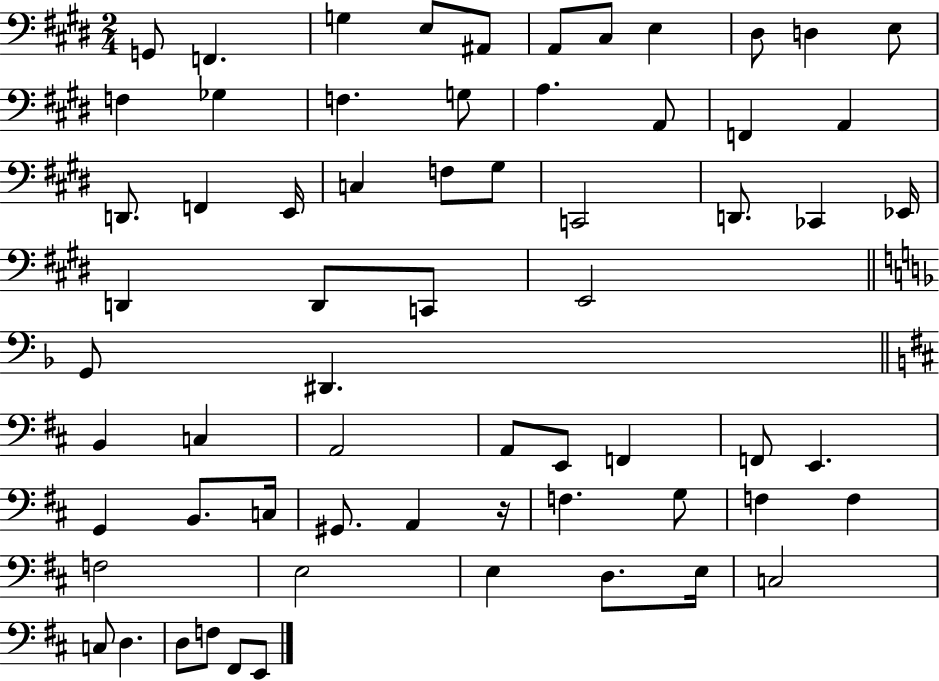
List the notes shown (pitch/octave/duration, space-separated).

G2/e F2/q. G3/q E3/e A#2/e A2/e C#3/e E3/q D#3/e D3/q E3/e F3/q Gb3/q F3/q. G3/e A3/q. A2/e F2/q A2/q D2/e. F2/q E2/s C3/q F3/e G#3/e C2/h D2/e. Cb2/q Eb2/s D2/q D2/e C2/e E2/h G2/e D#2/q. B2/q C3/q A2/h A2/e E2/e F2/q F2/e E2/q. G2/q B2/e. C3/s G#2/e. A2/q R/s F3/q. G3/e F3/q F3/q F3/h E3/h E3/q D3/e. E3/s C3/h C3/e D3/q. D3/e F3/e F#2/e E2/e